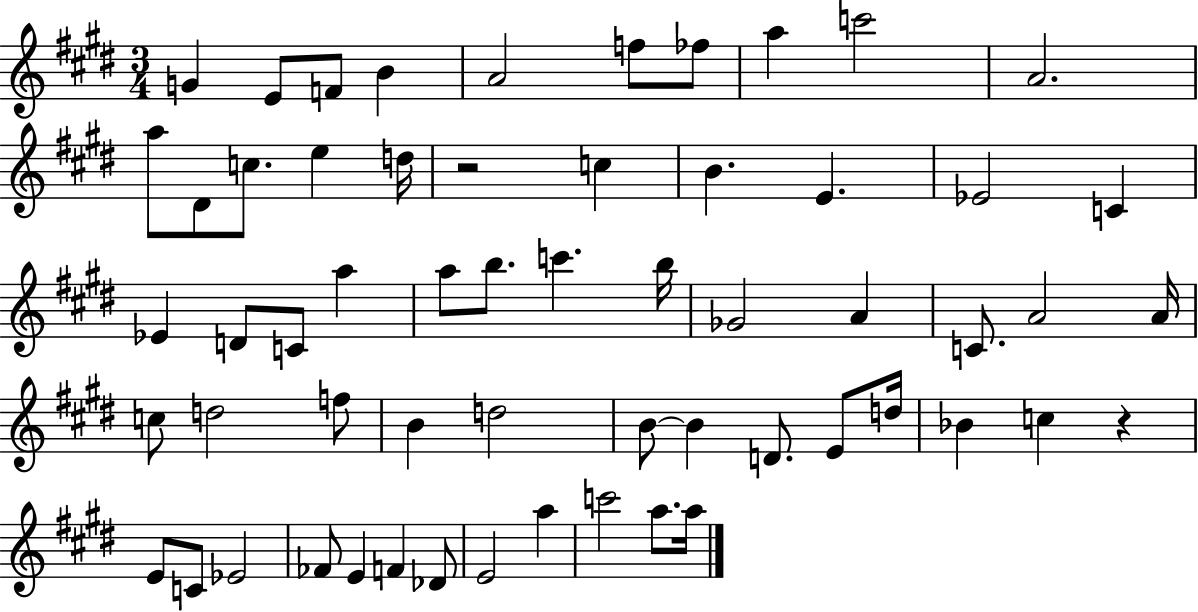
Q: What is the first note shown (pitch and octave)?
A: G4